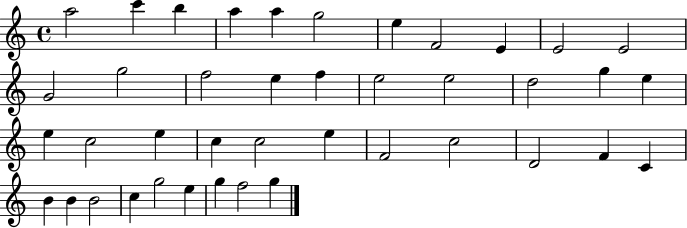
{
  \clef treble
  \time 4/4
  \defaultTimeSignature
  \key c \major
  a''2 c'''4 b''4 | a''4 a''4 g''2 | e''4 f'2 e'4 | e'2 e'2 | \break g'2 g''2 | f''2 e''4 f''4 | e''2 e''2 | d''2 g''4 e''4 | \break e''4 c''2 e''4 | c''4 c''2 e''4 | f'2 c''2 | d'2 f'4 c'4 | \break b'4 b'4 b'2 | c''4 g''2 e''4 | g''4 f''2 g''4 | \bar "|."
}